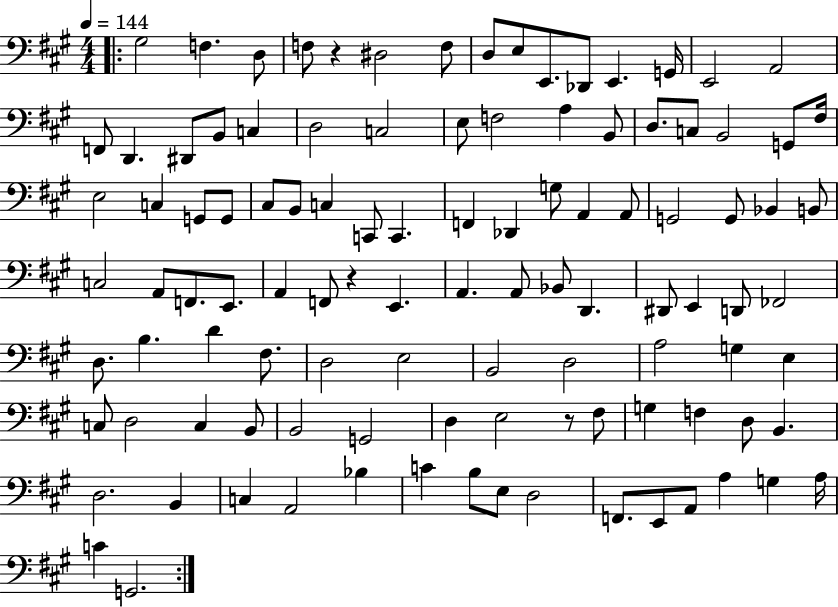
X:1
T:
M:4/4
L:1/8
Q:1/4=144
K:A clef=bass
|: G,4 =F,3 D, | =F, z2 ^D,4 =F, | D, E, E,,3/2 _D,, E,,3 =G,,/2 | E,,4 A,,4 |
=F,, D,,3 ^D,, B,, =C,2 | D,4 =C,4 | E, =F,4 A,2 B,, | D,3/2 =C, B,,4 =G,, F,/2 |
E,4 =C,2 =G,, =G,, | C, B,, =C,2 =C,, =C,,3 | =F,,2 _D,,2 =G, A,,2 A,, | =G,,4 =G,, _B,,2 =B,, |
=C,4 A,, =F,,3/2 E,,3/2 | A,,2 =F,, z2 E,,3 | A,,3 A,, _B,, D,,3 | ^D,, E,,2 =D,, _F,,4 |
D,3/2 B,3 D2 F,3/2 | D,4 E,4 | B,,4 D,4 | A,4 =G,2 E,2 |
=C, D,4 =C,2 B,, | B,,4 =G,,4 | D,2 E,4 z F, | =G,2 =F,2 D, B,,3 |
D,6 B,,2 | =C,2 A,,4 _B,2 | =C2 B, E, D,4 | =F,,3/2 E,, A,, A,2 =G,2 A,/2 |
=C2 =G,,6 :|